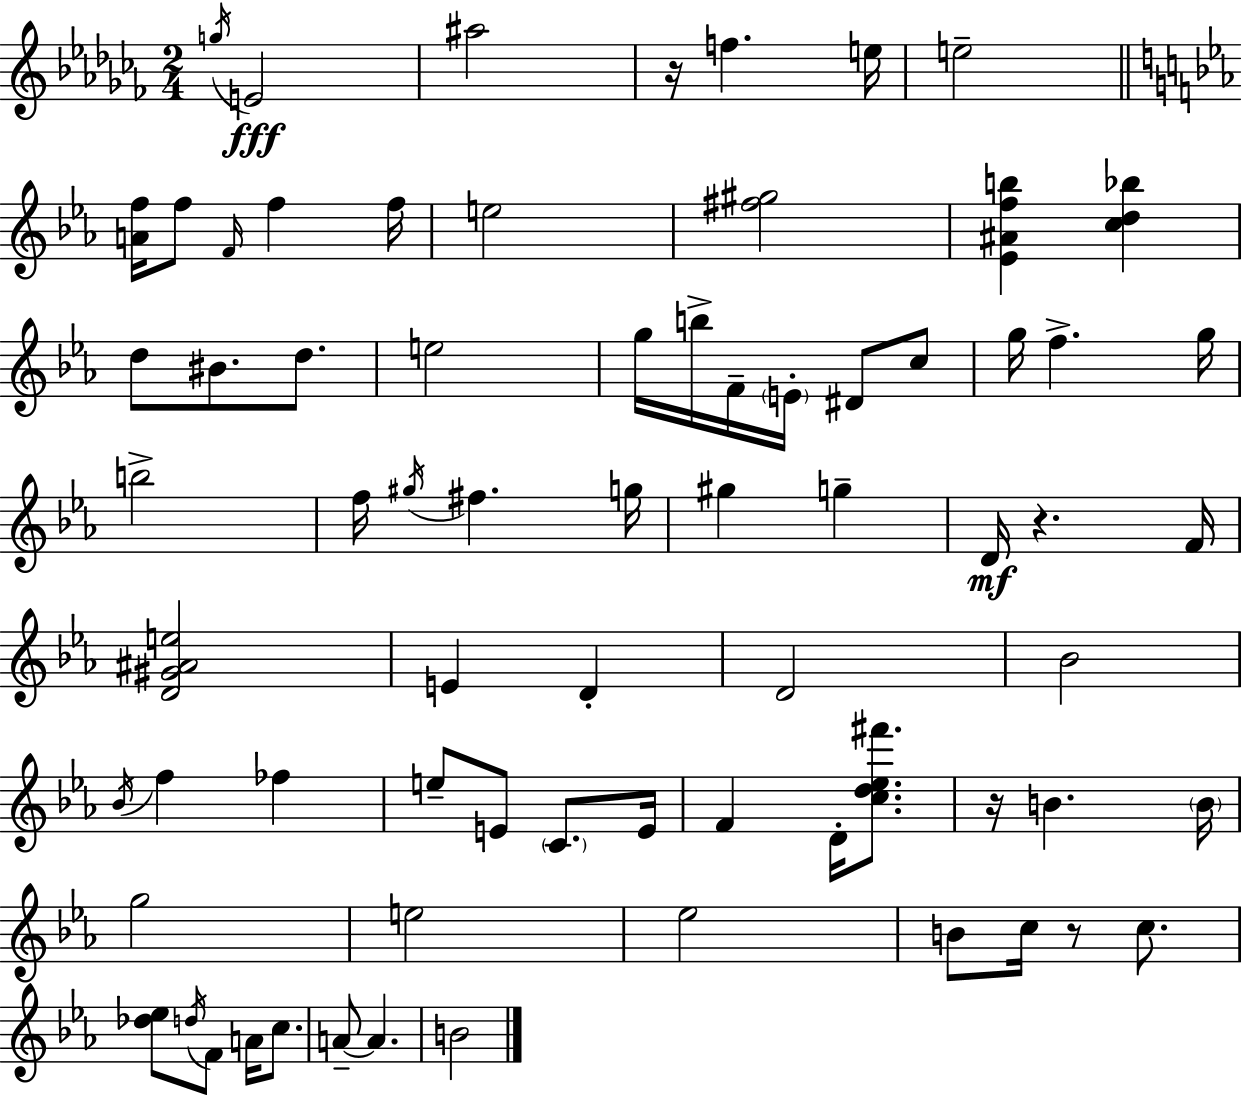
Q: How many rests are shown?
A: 4